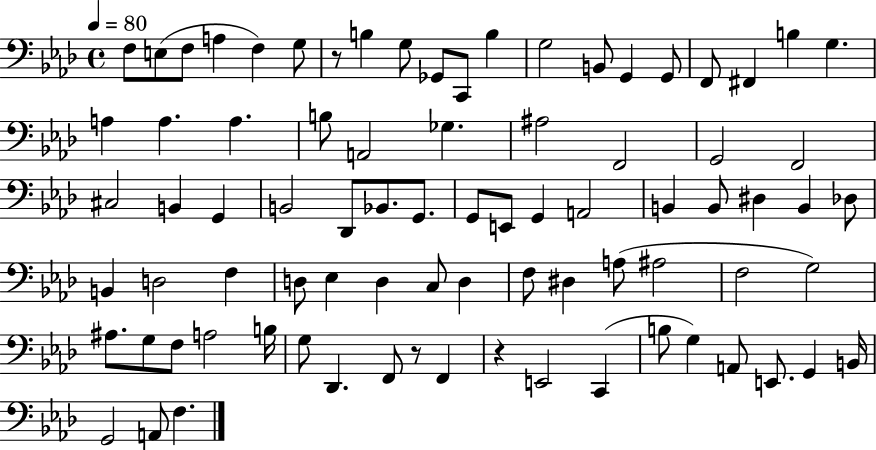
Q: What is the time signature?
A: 4/4